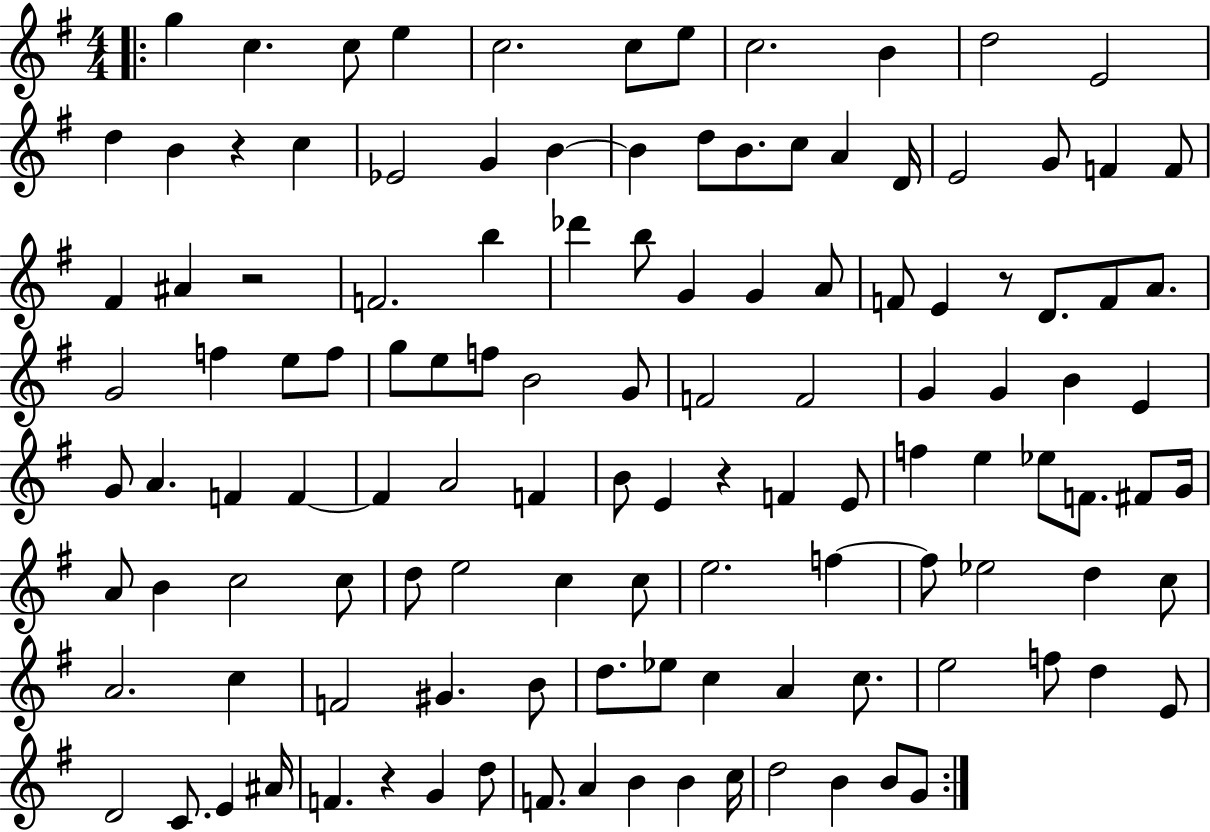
{
  \clef treble
  \numericTimeSignature
  \time 4/4
  \key g \major
  \repeat volta 2 { \bar ".|:" g''4 c''4. c''8 e''4 | c''2. c''8 e''8 | c''2. b'4 | d''2 e'2 | \break d''4 b'4 r4 c''4 | ees'2 g'4 b'4~ | b'4 d''8 b'8. c''8 a'4 d'16 | e'2 g'8 f'4 f'8 | \break fis'4 ais'4 r2 | f'2. b''4 | des'''4 b''8 g'4 g'4 a'8 | f'8 e'4 r8 d'8. f'8 a'8. | \break g'2 f''4 e''8 f''8 | g''8 e''8 f''8 b'2 g'8 | f'2 f'2 | g'4 g'4 b'4 e'4 | \break g'8 a'4. f'4 f'4~ | f'4 a'2 f'4 | b'8 e'4 r4 f'4 e'8 | f''4 e''4 ees''8 f'8. fis'8 g'16 | \break a'8 b'4 c''2 c''8 | d''8 e''2 c''4 c''8 | e''2. f''4~ | f''8 ees''2 d''4 c''8 | \break a'2. c''4 | f'2 gis'4. b'8 | d''8. ees''8 c''4 a'4 c''8. | e''2 f''8 d''4 e'8 | \break d'2 c'8. e'4 ais'16 | f'4. r4 g'4 d''8 | f'8. a'4 b'4 b'4 c''16 | d''2 b'4 b'8 g'8 | \break }
}